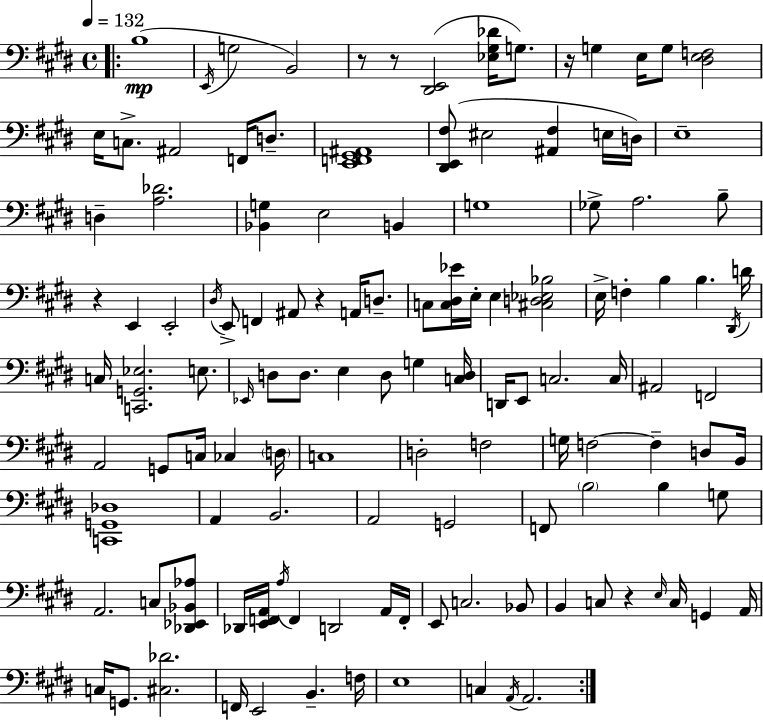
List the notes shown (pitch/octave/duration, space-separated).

B3/w {E2/s} G3/h B2/h R/e R/e [D#2,E2]/h [Eb3,G#3,Db4]/s G3/e. R/s G3/q E3/s G3/e [D#3,E3,F3]/h E3/s C3/e. A#2/h F2/s D3/e. [E2,F2,G#2,A#2]/w [D#2,E2,F#3]/e E#3/h [A#2,F#3]/q E3/s D3/s E3/w D3/q [A3,Db4]/h. [Bb2,G3]/q E3/h B2/q G3/w Gb3/e A3/h. B3/e R/q E2/q E2/h {D#3/s} E2/e F2/q A#2/e R/q A2/s D3/e. C3/e [C3,D#3,Eb4]/s E3/s E3/q [C#3,D3,Eb3,Bb3]/h E3/s F3/q B3/q B3/q. {D#2/s} D4/s C3/s [C2,G2,Eb3]/h. E3/e. {Eb2/s} D3/e D3/e. E3/q D3/e G3/q [C3,D3]/s D2/s E2/e C3/h. C3/s A#2/h F2/h A2/h G2/e C3/s Cb3/q D3/s C3/w D3/h F3/h G3/s F3/h F3/q D3/e B2/s [C2,G2,Db3]/w A2/q B2/h. A2/h G2/h F2/e B3/h B3/q G3/e A2/h. C3/e [Db2,Eb2,Bb2,Ab3]/e Db2/s [E2,F2,A2]/s {A3/s} F2/q D2/h A2/s F2/s E2/e C3/h. Bb2/e B2/q C3/e R/q {E3/s} C3/s G2/q A2/s C3/s G2/e. [C#3,Db4]/h. F2/s E2/h B2/q. F3/s E3/w C3/q {A2/s} A2/h.